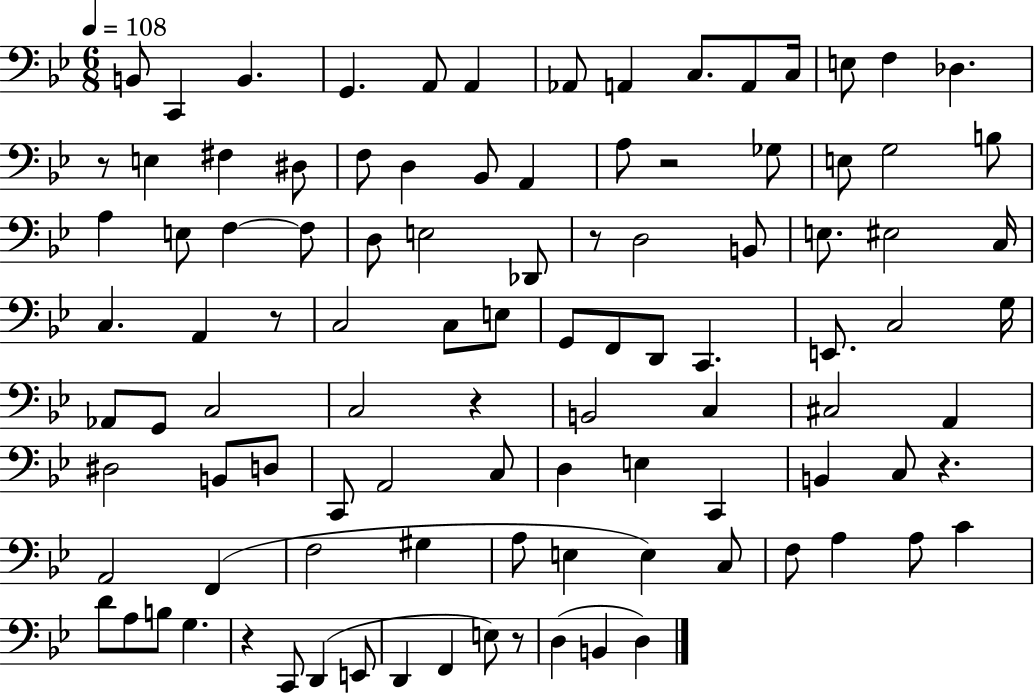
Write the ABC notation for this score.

X:1
T:
M:6/8
L:1/8
Q:1/4=108
K:Bb clef=bass
=B,, C,,2 =B,,3 | G,,3 A,, A,,2 | _A,, =A,,2 C,3/2 =A,, C,/2 | =E, F,2 _D,3 |
z =E,2 ^F,2 ^D, | F, D,2 B,, A,,2 | A, z4 _G, | =E, G,4 =B, |
A,2 =E, F,2- F, | D, =E,4 _D,, | z D,4 =B,, | =E,3/2 ^E,4 C,/2 |
C,3 A,,2 z | C,4 C, =E, | G,, F,, D,, C,,3 | =E,,3/2 C,4 G,/2 |
_A,, G,, C,4 | C,4 z2 | =B,,4 C,2 | ^C,4 A,,2 |
^D,4 =B,, =D, | C,, A,,4 C, | D,2 =E,2 C,,2 | =B,,2 C, z3 |
A,,4 (F,,2 | F,4 ^G,2 | A, =E,2 =E,2) C, | F, A,2 A, C2 |
D A, =B, G,3 | z2 C,, (D,,2 =E,, | D,,2 F,,2 =E,) z | (D,2 =B,,2 D,2) |]